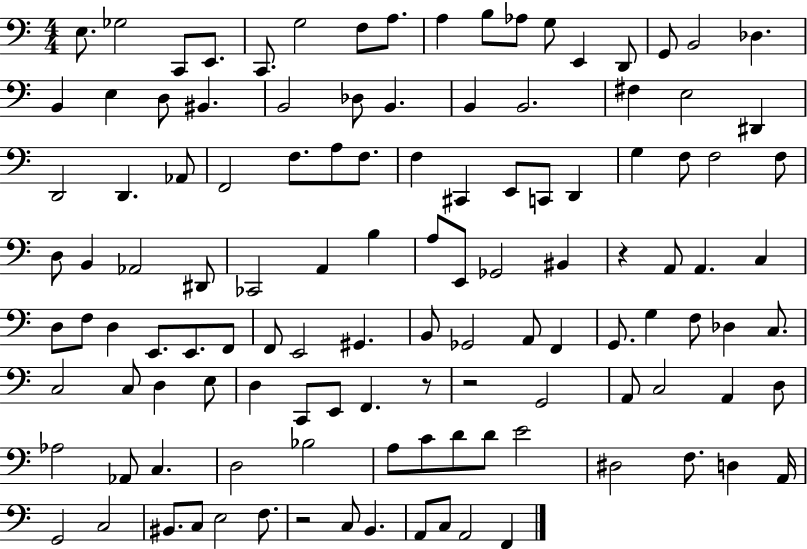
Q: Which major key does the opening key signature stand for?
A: C major